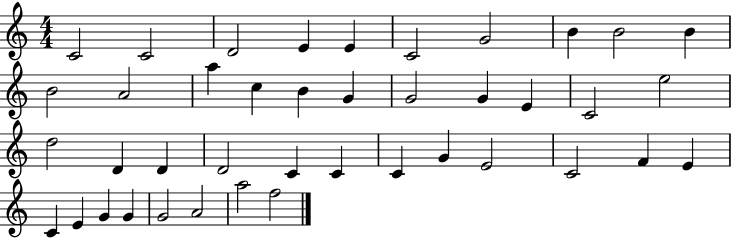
X:1
T:
M:4/4
L:1/8
K:C
C4 C4 | D4 E2 E2 | C4 G4 | B2 B4 B2 |
B4 A4 | a2 c2 B2 G2 | G4 G2 E2 | C4 e4 |
d4 D2 D2 | D4 C2 C2 | C2 G2 E4 | C4 F2 E2 |
C2 E2 G2 G2 | G4 A4 | a4 f4 |]